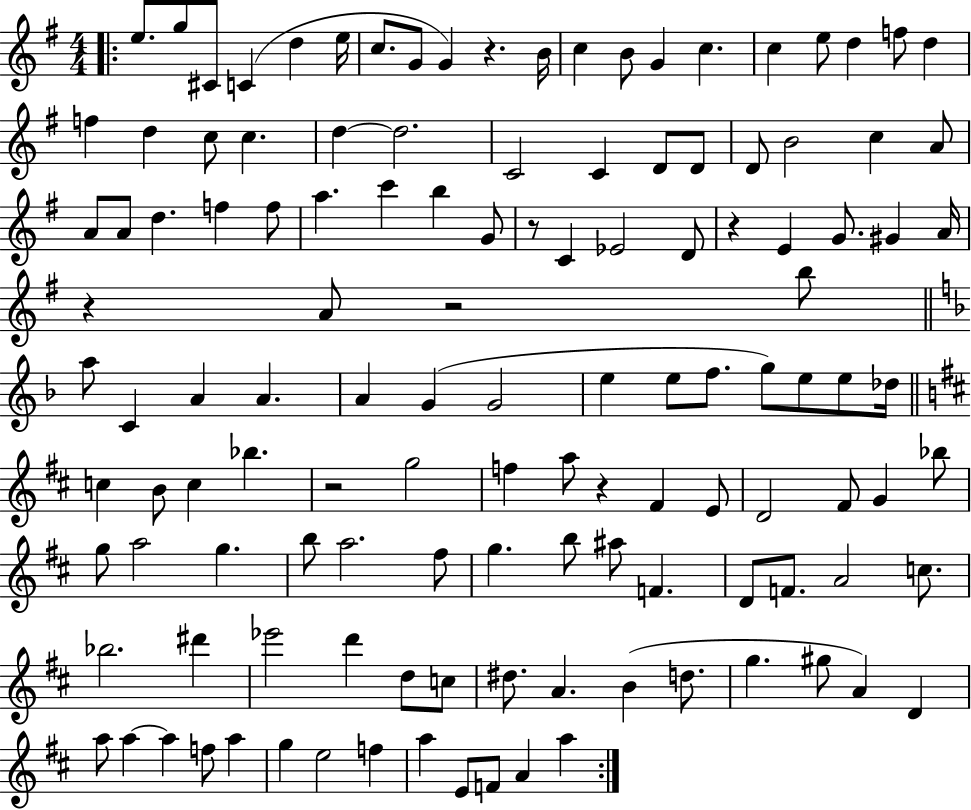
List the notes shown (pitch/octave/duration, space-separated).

E5/e. G5/e C#4/e C4/q D5/q E5/s C5/e. G4/e G4/q R/q. B4/s C5/q B4/e G4/q C5/q. C5/q E5/e D5/q F5/e D5/q F5/q D5/q C5/e C5/q. D5/q D5/h. C4/h C4/q D4/e D4/e D4/e B4/h C5/q A4/e A4/e A4/e D5/q. F5/q F5/e A5/q. C6/q B5/q G4/e R/e C4/q Eb4/h D4/e R/q E4/q G4/e. G#4/q A4/s R/q A4/e R/h B5/e A5/e C4/q A4/q A4/q. A4/q G4/q G4/h E5/q E5/e F5/e. G5/e E5/e E5/e Db5/s C5/q B4/e C5/q Bb5/q. R/h G5/h F5/q A5/e R/q F#4/q E4/e D4/h F#4/e G4/q Bb5/e G5/e A5/h G5/q. B5/e A5/h. F#5/e G5/q. B5/e A#5/e F4/q. D4/e F4/e. A4/h C5/e. Bb5/h. D#6/q Eb6/h D6/q D5/e C5/e D#5/e. A4/q. B4/q D5/e. G5/q. G#5/e A4/q D4/q A5/e A5/q A5/q F5/e A5/q G5/q E5/h F5/q A5/q E4/e F4/e A4/q A5/q